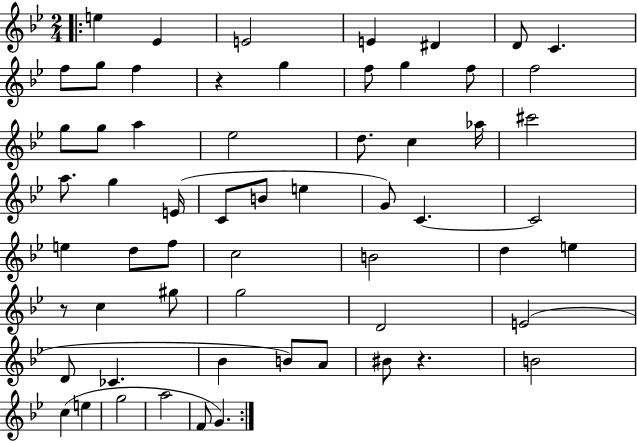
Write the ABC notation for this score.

X:1
T:
M:2/4
L:1/8
K:Bb
|: =e2 _E2 | =E4 | =E2 ^D2 | D C3 |
f g f2 | z2 g2 | f g2 f | f4 |
g g a2 | e4 | d3/2 c2 _a/2 | ^c'4 |
a3/2 g2 (=E/2 | C =B =e2 | G) C3- | C4 |
=e2 d f | c4 | =B4 | d2 =e2 |
z c2 ^g | g4 | D4 | (=E4 |
D _C3 | B2 =B) A | ^B z3 | =B4 |
(c2 =e2 | g4 | a4 | F G3) :|